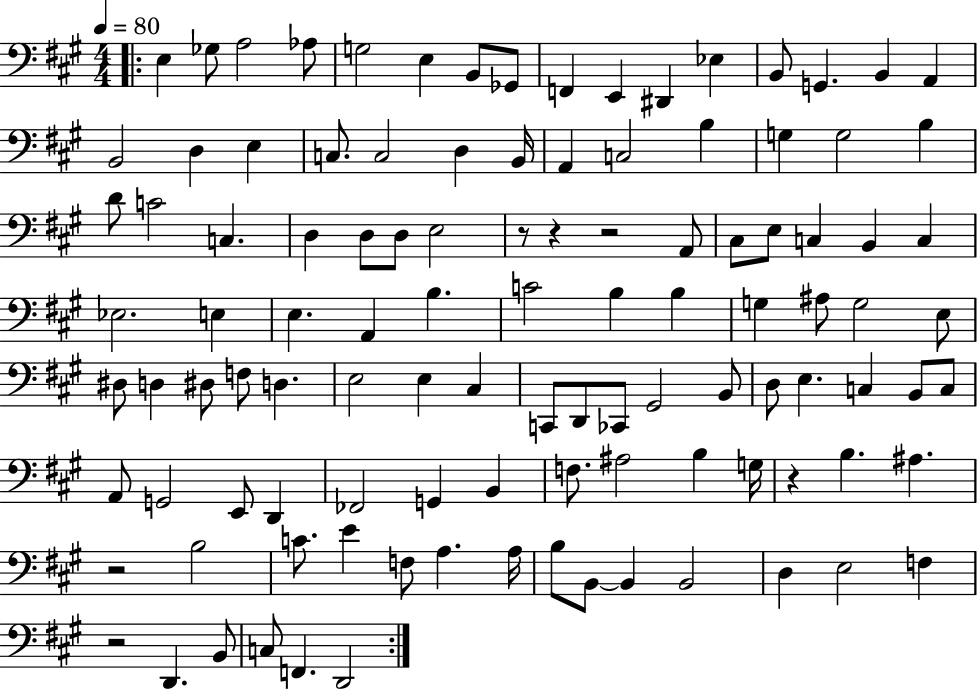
E3/q Gb3/e A3/h Ab3/e G3/h E3/q B2/e Gb2/e F2/q E2/q D#2/q Eb3/q B2/e G2/q. B2/q A2/q B2/h D3/q E3/q C3/e. C3/h D3/q B2/s A2/q C3/h B3/q G3/q G3/h B3/q D4/e C4/h C3/q. D3/q D3/e D3/e E3/h R/e R/q R/h A2/e C#3/e E3/e C3/q B2/q C3/q Eb3/h. E3/q E3/q. A2/q B3/q. C4/h B3/q B3/q G3/q A#3/e G3/h E3/e D#3/e D3/q D#3/e F3/e D3/q. E3/h E3/q C#3/q C2/e D2/e Cb2/e G#2/h B2/e D3/e E3/q. C3/q B2/e C3/e A2/e G2/h E2/e D2/q Fb2/h G2/q B2/q F3/e. A#3/h B3/q G3/s R/q B3/q. A#3/q. R/h B3/h C4/e. E4/q F3/e A3/q. A3/s B3/e B2/e B2/q B2/h D3/q E3/h F3/q R/h D2/q. B2/e C3/e F2/q. D2/h